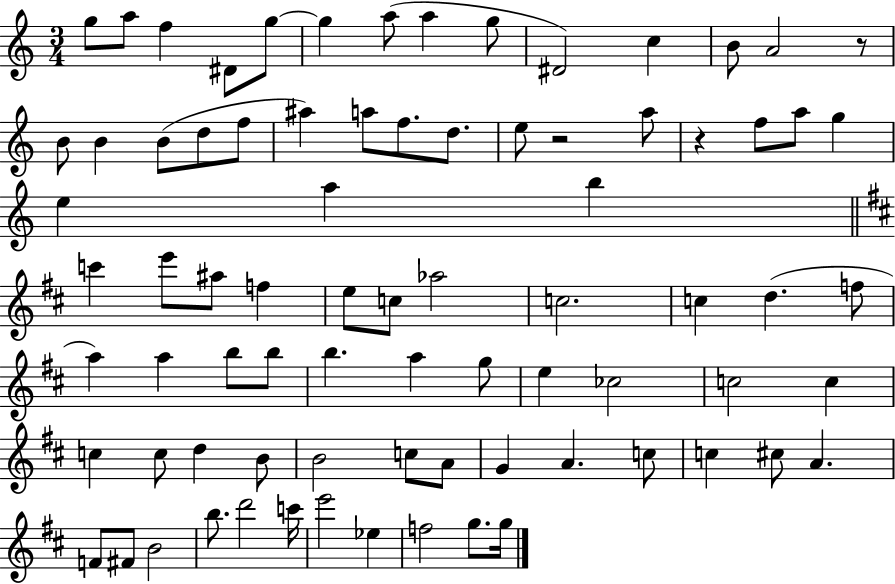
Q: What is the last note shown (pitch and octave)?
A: G5